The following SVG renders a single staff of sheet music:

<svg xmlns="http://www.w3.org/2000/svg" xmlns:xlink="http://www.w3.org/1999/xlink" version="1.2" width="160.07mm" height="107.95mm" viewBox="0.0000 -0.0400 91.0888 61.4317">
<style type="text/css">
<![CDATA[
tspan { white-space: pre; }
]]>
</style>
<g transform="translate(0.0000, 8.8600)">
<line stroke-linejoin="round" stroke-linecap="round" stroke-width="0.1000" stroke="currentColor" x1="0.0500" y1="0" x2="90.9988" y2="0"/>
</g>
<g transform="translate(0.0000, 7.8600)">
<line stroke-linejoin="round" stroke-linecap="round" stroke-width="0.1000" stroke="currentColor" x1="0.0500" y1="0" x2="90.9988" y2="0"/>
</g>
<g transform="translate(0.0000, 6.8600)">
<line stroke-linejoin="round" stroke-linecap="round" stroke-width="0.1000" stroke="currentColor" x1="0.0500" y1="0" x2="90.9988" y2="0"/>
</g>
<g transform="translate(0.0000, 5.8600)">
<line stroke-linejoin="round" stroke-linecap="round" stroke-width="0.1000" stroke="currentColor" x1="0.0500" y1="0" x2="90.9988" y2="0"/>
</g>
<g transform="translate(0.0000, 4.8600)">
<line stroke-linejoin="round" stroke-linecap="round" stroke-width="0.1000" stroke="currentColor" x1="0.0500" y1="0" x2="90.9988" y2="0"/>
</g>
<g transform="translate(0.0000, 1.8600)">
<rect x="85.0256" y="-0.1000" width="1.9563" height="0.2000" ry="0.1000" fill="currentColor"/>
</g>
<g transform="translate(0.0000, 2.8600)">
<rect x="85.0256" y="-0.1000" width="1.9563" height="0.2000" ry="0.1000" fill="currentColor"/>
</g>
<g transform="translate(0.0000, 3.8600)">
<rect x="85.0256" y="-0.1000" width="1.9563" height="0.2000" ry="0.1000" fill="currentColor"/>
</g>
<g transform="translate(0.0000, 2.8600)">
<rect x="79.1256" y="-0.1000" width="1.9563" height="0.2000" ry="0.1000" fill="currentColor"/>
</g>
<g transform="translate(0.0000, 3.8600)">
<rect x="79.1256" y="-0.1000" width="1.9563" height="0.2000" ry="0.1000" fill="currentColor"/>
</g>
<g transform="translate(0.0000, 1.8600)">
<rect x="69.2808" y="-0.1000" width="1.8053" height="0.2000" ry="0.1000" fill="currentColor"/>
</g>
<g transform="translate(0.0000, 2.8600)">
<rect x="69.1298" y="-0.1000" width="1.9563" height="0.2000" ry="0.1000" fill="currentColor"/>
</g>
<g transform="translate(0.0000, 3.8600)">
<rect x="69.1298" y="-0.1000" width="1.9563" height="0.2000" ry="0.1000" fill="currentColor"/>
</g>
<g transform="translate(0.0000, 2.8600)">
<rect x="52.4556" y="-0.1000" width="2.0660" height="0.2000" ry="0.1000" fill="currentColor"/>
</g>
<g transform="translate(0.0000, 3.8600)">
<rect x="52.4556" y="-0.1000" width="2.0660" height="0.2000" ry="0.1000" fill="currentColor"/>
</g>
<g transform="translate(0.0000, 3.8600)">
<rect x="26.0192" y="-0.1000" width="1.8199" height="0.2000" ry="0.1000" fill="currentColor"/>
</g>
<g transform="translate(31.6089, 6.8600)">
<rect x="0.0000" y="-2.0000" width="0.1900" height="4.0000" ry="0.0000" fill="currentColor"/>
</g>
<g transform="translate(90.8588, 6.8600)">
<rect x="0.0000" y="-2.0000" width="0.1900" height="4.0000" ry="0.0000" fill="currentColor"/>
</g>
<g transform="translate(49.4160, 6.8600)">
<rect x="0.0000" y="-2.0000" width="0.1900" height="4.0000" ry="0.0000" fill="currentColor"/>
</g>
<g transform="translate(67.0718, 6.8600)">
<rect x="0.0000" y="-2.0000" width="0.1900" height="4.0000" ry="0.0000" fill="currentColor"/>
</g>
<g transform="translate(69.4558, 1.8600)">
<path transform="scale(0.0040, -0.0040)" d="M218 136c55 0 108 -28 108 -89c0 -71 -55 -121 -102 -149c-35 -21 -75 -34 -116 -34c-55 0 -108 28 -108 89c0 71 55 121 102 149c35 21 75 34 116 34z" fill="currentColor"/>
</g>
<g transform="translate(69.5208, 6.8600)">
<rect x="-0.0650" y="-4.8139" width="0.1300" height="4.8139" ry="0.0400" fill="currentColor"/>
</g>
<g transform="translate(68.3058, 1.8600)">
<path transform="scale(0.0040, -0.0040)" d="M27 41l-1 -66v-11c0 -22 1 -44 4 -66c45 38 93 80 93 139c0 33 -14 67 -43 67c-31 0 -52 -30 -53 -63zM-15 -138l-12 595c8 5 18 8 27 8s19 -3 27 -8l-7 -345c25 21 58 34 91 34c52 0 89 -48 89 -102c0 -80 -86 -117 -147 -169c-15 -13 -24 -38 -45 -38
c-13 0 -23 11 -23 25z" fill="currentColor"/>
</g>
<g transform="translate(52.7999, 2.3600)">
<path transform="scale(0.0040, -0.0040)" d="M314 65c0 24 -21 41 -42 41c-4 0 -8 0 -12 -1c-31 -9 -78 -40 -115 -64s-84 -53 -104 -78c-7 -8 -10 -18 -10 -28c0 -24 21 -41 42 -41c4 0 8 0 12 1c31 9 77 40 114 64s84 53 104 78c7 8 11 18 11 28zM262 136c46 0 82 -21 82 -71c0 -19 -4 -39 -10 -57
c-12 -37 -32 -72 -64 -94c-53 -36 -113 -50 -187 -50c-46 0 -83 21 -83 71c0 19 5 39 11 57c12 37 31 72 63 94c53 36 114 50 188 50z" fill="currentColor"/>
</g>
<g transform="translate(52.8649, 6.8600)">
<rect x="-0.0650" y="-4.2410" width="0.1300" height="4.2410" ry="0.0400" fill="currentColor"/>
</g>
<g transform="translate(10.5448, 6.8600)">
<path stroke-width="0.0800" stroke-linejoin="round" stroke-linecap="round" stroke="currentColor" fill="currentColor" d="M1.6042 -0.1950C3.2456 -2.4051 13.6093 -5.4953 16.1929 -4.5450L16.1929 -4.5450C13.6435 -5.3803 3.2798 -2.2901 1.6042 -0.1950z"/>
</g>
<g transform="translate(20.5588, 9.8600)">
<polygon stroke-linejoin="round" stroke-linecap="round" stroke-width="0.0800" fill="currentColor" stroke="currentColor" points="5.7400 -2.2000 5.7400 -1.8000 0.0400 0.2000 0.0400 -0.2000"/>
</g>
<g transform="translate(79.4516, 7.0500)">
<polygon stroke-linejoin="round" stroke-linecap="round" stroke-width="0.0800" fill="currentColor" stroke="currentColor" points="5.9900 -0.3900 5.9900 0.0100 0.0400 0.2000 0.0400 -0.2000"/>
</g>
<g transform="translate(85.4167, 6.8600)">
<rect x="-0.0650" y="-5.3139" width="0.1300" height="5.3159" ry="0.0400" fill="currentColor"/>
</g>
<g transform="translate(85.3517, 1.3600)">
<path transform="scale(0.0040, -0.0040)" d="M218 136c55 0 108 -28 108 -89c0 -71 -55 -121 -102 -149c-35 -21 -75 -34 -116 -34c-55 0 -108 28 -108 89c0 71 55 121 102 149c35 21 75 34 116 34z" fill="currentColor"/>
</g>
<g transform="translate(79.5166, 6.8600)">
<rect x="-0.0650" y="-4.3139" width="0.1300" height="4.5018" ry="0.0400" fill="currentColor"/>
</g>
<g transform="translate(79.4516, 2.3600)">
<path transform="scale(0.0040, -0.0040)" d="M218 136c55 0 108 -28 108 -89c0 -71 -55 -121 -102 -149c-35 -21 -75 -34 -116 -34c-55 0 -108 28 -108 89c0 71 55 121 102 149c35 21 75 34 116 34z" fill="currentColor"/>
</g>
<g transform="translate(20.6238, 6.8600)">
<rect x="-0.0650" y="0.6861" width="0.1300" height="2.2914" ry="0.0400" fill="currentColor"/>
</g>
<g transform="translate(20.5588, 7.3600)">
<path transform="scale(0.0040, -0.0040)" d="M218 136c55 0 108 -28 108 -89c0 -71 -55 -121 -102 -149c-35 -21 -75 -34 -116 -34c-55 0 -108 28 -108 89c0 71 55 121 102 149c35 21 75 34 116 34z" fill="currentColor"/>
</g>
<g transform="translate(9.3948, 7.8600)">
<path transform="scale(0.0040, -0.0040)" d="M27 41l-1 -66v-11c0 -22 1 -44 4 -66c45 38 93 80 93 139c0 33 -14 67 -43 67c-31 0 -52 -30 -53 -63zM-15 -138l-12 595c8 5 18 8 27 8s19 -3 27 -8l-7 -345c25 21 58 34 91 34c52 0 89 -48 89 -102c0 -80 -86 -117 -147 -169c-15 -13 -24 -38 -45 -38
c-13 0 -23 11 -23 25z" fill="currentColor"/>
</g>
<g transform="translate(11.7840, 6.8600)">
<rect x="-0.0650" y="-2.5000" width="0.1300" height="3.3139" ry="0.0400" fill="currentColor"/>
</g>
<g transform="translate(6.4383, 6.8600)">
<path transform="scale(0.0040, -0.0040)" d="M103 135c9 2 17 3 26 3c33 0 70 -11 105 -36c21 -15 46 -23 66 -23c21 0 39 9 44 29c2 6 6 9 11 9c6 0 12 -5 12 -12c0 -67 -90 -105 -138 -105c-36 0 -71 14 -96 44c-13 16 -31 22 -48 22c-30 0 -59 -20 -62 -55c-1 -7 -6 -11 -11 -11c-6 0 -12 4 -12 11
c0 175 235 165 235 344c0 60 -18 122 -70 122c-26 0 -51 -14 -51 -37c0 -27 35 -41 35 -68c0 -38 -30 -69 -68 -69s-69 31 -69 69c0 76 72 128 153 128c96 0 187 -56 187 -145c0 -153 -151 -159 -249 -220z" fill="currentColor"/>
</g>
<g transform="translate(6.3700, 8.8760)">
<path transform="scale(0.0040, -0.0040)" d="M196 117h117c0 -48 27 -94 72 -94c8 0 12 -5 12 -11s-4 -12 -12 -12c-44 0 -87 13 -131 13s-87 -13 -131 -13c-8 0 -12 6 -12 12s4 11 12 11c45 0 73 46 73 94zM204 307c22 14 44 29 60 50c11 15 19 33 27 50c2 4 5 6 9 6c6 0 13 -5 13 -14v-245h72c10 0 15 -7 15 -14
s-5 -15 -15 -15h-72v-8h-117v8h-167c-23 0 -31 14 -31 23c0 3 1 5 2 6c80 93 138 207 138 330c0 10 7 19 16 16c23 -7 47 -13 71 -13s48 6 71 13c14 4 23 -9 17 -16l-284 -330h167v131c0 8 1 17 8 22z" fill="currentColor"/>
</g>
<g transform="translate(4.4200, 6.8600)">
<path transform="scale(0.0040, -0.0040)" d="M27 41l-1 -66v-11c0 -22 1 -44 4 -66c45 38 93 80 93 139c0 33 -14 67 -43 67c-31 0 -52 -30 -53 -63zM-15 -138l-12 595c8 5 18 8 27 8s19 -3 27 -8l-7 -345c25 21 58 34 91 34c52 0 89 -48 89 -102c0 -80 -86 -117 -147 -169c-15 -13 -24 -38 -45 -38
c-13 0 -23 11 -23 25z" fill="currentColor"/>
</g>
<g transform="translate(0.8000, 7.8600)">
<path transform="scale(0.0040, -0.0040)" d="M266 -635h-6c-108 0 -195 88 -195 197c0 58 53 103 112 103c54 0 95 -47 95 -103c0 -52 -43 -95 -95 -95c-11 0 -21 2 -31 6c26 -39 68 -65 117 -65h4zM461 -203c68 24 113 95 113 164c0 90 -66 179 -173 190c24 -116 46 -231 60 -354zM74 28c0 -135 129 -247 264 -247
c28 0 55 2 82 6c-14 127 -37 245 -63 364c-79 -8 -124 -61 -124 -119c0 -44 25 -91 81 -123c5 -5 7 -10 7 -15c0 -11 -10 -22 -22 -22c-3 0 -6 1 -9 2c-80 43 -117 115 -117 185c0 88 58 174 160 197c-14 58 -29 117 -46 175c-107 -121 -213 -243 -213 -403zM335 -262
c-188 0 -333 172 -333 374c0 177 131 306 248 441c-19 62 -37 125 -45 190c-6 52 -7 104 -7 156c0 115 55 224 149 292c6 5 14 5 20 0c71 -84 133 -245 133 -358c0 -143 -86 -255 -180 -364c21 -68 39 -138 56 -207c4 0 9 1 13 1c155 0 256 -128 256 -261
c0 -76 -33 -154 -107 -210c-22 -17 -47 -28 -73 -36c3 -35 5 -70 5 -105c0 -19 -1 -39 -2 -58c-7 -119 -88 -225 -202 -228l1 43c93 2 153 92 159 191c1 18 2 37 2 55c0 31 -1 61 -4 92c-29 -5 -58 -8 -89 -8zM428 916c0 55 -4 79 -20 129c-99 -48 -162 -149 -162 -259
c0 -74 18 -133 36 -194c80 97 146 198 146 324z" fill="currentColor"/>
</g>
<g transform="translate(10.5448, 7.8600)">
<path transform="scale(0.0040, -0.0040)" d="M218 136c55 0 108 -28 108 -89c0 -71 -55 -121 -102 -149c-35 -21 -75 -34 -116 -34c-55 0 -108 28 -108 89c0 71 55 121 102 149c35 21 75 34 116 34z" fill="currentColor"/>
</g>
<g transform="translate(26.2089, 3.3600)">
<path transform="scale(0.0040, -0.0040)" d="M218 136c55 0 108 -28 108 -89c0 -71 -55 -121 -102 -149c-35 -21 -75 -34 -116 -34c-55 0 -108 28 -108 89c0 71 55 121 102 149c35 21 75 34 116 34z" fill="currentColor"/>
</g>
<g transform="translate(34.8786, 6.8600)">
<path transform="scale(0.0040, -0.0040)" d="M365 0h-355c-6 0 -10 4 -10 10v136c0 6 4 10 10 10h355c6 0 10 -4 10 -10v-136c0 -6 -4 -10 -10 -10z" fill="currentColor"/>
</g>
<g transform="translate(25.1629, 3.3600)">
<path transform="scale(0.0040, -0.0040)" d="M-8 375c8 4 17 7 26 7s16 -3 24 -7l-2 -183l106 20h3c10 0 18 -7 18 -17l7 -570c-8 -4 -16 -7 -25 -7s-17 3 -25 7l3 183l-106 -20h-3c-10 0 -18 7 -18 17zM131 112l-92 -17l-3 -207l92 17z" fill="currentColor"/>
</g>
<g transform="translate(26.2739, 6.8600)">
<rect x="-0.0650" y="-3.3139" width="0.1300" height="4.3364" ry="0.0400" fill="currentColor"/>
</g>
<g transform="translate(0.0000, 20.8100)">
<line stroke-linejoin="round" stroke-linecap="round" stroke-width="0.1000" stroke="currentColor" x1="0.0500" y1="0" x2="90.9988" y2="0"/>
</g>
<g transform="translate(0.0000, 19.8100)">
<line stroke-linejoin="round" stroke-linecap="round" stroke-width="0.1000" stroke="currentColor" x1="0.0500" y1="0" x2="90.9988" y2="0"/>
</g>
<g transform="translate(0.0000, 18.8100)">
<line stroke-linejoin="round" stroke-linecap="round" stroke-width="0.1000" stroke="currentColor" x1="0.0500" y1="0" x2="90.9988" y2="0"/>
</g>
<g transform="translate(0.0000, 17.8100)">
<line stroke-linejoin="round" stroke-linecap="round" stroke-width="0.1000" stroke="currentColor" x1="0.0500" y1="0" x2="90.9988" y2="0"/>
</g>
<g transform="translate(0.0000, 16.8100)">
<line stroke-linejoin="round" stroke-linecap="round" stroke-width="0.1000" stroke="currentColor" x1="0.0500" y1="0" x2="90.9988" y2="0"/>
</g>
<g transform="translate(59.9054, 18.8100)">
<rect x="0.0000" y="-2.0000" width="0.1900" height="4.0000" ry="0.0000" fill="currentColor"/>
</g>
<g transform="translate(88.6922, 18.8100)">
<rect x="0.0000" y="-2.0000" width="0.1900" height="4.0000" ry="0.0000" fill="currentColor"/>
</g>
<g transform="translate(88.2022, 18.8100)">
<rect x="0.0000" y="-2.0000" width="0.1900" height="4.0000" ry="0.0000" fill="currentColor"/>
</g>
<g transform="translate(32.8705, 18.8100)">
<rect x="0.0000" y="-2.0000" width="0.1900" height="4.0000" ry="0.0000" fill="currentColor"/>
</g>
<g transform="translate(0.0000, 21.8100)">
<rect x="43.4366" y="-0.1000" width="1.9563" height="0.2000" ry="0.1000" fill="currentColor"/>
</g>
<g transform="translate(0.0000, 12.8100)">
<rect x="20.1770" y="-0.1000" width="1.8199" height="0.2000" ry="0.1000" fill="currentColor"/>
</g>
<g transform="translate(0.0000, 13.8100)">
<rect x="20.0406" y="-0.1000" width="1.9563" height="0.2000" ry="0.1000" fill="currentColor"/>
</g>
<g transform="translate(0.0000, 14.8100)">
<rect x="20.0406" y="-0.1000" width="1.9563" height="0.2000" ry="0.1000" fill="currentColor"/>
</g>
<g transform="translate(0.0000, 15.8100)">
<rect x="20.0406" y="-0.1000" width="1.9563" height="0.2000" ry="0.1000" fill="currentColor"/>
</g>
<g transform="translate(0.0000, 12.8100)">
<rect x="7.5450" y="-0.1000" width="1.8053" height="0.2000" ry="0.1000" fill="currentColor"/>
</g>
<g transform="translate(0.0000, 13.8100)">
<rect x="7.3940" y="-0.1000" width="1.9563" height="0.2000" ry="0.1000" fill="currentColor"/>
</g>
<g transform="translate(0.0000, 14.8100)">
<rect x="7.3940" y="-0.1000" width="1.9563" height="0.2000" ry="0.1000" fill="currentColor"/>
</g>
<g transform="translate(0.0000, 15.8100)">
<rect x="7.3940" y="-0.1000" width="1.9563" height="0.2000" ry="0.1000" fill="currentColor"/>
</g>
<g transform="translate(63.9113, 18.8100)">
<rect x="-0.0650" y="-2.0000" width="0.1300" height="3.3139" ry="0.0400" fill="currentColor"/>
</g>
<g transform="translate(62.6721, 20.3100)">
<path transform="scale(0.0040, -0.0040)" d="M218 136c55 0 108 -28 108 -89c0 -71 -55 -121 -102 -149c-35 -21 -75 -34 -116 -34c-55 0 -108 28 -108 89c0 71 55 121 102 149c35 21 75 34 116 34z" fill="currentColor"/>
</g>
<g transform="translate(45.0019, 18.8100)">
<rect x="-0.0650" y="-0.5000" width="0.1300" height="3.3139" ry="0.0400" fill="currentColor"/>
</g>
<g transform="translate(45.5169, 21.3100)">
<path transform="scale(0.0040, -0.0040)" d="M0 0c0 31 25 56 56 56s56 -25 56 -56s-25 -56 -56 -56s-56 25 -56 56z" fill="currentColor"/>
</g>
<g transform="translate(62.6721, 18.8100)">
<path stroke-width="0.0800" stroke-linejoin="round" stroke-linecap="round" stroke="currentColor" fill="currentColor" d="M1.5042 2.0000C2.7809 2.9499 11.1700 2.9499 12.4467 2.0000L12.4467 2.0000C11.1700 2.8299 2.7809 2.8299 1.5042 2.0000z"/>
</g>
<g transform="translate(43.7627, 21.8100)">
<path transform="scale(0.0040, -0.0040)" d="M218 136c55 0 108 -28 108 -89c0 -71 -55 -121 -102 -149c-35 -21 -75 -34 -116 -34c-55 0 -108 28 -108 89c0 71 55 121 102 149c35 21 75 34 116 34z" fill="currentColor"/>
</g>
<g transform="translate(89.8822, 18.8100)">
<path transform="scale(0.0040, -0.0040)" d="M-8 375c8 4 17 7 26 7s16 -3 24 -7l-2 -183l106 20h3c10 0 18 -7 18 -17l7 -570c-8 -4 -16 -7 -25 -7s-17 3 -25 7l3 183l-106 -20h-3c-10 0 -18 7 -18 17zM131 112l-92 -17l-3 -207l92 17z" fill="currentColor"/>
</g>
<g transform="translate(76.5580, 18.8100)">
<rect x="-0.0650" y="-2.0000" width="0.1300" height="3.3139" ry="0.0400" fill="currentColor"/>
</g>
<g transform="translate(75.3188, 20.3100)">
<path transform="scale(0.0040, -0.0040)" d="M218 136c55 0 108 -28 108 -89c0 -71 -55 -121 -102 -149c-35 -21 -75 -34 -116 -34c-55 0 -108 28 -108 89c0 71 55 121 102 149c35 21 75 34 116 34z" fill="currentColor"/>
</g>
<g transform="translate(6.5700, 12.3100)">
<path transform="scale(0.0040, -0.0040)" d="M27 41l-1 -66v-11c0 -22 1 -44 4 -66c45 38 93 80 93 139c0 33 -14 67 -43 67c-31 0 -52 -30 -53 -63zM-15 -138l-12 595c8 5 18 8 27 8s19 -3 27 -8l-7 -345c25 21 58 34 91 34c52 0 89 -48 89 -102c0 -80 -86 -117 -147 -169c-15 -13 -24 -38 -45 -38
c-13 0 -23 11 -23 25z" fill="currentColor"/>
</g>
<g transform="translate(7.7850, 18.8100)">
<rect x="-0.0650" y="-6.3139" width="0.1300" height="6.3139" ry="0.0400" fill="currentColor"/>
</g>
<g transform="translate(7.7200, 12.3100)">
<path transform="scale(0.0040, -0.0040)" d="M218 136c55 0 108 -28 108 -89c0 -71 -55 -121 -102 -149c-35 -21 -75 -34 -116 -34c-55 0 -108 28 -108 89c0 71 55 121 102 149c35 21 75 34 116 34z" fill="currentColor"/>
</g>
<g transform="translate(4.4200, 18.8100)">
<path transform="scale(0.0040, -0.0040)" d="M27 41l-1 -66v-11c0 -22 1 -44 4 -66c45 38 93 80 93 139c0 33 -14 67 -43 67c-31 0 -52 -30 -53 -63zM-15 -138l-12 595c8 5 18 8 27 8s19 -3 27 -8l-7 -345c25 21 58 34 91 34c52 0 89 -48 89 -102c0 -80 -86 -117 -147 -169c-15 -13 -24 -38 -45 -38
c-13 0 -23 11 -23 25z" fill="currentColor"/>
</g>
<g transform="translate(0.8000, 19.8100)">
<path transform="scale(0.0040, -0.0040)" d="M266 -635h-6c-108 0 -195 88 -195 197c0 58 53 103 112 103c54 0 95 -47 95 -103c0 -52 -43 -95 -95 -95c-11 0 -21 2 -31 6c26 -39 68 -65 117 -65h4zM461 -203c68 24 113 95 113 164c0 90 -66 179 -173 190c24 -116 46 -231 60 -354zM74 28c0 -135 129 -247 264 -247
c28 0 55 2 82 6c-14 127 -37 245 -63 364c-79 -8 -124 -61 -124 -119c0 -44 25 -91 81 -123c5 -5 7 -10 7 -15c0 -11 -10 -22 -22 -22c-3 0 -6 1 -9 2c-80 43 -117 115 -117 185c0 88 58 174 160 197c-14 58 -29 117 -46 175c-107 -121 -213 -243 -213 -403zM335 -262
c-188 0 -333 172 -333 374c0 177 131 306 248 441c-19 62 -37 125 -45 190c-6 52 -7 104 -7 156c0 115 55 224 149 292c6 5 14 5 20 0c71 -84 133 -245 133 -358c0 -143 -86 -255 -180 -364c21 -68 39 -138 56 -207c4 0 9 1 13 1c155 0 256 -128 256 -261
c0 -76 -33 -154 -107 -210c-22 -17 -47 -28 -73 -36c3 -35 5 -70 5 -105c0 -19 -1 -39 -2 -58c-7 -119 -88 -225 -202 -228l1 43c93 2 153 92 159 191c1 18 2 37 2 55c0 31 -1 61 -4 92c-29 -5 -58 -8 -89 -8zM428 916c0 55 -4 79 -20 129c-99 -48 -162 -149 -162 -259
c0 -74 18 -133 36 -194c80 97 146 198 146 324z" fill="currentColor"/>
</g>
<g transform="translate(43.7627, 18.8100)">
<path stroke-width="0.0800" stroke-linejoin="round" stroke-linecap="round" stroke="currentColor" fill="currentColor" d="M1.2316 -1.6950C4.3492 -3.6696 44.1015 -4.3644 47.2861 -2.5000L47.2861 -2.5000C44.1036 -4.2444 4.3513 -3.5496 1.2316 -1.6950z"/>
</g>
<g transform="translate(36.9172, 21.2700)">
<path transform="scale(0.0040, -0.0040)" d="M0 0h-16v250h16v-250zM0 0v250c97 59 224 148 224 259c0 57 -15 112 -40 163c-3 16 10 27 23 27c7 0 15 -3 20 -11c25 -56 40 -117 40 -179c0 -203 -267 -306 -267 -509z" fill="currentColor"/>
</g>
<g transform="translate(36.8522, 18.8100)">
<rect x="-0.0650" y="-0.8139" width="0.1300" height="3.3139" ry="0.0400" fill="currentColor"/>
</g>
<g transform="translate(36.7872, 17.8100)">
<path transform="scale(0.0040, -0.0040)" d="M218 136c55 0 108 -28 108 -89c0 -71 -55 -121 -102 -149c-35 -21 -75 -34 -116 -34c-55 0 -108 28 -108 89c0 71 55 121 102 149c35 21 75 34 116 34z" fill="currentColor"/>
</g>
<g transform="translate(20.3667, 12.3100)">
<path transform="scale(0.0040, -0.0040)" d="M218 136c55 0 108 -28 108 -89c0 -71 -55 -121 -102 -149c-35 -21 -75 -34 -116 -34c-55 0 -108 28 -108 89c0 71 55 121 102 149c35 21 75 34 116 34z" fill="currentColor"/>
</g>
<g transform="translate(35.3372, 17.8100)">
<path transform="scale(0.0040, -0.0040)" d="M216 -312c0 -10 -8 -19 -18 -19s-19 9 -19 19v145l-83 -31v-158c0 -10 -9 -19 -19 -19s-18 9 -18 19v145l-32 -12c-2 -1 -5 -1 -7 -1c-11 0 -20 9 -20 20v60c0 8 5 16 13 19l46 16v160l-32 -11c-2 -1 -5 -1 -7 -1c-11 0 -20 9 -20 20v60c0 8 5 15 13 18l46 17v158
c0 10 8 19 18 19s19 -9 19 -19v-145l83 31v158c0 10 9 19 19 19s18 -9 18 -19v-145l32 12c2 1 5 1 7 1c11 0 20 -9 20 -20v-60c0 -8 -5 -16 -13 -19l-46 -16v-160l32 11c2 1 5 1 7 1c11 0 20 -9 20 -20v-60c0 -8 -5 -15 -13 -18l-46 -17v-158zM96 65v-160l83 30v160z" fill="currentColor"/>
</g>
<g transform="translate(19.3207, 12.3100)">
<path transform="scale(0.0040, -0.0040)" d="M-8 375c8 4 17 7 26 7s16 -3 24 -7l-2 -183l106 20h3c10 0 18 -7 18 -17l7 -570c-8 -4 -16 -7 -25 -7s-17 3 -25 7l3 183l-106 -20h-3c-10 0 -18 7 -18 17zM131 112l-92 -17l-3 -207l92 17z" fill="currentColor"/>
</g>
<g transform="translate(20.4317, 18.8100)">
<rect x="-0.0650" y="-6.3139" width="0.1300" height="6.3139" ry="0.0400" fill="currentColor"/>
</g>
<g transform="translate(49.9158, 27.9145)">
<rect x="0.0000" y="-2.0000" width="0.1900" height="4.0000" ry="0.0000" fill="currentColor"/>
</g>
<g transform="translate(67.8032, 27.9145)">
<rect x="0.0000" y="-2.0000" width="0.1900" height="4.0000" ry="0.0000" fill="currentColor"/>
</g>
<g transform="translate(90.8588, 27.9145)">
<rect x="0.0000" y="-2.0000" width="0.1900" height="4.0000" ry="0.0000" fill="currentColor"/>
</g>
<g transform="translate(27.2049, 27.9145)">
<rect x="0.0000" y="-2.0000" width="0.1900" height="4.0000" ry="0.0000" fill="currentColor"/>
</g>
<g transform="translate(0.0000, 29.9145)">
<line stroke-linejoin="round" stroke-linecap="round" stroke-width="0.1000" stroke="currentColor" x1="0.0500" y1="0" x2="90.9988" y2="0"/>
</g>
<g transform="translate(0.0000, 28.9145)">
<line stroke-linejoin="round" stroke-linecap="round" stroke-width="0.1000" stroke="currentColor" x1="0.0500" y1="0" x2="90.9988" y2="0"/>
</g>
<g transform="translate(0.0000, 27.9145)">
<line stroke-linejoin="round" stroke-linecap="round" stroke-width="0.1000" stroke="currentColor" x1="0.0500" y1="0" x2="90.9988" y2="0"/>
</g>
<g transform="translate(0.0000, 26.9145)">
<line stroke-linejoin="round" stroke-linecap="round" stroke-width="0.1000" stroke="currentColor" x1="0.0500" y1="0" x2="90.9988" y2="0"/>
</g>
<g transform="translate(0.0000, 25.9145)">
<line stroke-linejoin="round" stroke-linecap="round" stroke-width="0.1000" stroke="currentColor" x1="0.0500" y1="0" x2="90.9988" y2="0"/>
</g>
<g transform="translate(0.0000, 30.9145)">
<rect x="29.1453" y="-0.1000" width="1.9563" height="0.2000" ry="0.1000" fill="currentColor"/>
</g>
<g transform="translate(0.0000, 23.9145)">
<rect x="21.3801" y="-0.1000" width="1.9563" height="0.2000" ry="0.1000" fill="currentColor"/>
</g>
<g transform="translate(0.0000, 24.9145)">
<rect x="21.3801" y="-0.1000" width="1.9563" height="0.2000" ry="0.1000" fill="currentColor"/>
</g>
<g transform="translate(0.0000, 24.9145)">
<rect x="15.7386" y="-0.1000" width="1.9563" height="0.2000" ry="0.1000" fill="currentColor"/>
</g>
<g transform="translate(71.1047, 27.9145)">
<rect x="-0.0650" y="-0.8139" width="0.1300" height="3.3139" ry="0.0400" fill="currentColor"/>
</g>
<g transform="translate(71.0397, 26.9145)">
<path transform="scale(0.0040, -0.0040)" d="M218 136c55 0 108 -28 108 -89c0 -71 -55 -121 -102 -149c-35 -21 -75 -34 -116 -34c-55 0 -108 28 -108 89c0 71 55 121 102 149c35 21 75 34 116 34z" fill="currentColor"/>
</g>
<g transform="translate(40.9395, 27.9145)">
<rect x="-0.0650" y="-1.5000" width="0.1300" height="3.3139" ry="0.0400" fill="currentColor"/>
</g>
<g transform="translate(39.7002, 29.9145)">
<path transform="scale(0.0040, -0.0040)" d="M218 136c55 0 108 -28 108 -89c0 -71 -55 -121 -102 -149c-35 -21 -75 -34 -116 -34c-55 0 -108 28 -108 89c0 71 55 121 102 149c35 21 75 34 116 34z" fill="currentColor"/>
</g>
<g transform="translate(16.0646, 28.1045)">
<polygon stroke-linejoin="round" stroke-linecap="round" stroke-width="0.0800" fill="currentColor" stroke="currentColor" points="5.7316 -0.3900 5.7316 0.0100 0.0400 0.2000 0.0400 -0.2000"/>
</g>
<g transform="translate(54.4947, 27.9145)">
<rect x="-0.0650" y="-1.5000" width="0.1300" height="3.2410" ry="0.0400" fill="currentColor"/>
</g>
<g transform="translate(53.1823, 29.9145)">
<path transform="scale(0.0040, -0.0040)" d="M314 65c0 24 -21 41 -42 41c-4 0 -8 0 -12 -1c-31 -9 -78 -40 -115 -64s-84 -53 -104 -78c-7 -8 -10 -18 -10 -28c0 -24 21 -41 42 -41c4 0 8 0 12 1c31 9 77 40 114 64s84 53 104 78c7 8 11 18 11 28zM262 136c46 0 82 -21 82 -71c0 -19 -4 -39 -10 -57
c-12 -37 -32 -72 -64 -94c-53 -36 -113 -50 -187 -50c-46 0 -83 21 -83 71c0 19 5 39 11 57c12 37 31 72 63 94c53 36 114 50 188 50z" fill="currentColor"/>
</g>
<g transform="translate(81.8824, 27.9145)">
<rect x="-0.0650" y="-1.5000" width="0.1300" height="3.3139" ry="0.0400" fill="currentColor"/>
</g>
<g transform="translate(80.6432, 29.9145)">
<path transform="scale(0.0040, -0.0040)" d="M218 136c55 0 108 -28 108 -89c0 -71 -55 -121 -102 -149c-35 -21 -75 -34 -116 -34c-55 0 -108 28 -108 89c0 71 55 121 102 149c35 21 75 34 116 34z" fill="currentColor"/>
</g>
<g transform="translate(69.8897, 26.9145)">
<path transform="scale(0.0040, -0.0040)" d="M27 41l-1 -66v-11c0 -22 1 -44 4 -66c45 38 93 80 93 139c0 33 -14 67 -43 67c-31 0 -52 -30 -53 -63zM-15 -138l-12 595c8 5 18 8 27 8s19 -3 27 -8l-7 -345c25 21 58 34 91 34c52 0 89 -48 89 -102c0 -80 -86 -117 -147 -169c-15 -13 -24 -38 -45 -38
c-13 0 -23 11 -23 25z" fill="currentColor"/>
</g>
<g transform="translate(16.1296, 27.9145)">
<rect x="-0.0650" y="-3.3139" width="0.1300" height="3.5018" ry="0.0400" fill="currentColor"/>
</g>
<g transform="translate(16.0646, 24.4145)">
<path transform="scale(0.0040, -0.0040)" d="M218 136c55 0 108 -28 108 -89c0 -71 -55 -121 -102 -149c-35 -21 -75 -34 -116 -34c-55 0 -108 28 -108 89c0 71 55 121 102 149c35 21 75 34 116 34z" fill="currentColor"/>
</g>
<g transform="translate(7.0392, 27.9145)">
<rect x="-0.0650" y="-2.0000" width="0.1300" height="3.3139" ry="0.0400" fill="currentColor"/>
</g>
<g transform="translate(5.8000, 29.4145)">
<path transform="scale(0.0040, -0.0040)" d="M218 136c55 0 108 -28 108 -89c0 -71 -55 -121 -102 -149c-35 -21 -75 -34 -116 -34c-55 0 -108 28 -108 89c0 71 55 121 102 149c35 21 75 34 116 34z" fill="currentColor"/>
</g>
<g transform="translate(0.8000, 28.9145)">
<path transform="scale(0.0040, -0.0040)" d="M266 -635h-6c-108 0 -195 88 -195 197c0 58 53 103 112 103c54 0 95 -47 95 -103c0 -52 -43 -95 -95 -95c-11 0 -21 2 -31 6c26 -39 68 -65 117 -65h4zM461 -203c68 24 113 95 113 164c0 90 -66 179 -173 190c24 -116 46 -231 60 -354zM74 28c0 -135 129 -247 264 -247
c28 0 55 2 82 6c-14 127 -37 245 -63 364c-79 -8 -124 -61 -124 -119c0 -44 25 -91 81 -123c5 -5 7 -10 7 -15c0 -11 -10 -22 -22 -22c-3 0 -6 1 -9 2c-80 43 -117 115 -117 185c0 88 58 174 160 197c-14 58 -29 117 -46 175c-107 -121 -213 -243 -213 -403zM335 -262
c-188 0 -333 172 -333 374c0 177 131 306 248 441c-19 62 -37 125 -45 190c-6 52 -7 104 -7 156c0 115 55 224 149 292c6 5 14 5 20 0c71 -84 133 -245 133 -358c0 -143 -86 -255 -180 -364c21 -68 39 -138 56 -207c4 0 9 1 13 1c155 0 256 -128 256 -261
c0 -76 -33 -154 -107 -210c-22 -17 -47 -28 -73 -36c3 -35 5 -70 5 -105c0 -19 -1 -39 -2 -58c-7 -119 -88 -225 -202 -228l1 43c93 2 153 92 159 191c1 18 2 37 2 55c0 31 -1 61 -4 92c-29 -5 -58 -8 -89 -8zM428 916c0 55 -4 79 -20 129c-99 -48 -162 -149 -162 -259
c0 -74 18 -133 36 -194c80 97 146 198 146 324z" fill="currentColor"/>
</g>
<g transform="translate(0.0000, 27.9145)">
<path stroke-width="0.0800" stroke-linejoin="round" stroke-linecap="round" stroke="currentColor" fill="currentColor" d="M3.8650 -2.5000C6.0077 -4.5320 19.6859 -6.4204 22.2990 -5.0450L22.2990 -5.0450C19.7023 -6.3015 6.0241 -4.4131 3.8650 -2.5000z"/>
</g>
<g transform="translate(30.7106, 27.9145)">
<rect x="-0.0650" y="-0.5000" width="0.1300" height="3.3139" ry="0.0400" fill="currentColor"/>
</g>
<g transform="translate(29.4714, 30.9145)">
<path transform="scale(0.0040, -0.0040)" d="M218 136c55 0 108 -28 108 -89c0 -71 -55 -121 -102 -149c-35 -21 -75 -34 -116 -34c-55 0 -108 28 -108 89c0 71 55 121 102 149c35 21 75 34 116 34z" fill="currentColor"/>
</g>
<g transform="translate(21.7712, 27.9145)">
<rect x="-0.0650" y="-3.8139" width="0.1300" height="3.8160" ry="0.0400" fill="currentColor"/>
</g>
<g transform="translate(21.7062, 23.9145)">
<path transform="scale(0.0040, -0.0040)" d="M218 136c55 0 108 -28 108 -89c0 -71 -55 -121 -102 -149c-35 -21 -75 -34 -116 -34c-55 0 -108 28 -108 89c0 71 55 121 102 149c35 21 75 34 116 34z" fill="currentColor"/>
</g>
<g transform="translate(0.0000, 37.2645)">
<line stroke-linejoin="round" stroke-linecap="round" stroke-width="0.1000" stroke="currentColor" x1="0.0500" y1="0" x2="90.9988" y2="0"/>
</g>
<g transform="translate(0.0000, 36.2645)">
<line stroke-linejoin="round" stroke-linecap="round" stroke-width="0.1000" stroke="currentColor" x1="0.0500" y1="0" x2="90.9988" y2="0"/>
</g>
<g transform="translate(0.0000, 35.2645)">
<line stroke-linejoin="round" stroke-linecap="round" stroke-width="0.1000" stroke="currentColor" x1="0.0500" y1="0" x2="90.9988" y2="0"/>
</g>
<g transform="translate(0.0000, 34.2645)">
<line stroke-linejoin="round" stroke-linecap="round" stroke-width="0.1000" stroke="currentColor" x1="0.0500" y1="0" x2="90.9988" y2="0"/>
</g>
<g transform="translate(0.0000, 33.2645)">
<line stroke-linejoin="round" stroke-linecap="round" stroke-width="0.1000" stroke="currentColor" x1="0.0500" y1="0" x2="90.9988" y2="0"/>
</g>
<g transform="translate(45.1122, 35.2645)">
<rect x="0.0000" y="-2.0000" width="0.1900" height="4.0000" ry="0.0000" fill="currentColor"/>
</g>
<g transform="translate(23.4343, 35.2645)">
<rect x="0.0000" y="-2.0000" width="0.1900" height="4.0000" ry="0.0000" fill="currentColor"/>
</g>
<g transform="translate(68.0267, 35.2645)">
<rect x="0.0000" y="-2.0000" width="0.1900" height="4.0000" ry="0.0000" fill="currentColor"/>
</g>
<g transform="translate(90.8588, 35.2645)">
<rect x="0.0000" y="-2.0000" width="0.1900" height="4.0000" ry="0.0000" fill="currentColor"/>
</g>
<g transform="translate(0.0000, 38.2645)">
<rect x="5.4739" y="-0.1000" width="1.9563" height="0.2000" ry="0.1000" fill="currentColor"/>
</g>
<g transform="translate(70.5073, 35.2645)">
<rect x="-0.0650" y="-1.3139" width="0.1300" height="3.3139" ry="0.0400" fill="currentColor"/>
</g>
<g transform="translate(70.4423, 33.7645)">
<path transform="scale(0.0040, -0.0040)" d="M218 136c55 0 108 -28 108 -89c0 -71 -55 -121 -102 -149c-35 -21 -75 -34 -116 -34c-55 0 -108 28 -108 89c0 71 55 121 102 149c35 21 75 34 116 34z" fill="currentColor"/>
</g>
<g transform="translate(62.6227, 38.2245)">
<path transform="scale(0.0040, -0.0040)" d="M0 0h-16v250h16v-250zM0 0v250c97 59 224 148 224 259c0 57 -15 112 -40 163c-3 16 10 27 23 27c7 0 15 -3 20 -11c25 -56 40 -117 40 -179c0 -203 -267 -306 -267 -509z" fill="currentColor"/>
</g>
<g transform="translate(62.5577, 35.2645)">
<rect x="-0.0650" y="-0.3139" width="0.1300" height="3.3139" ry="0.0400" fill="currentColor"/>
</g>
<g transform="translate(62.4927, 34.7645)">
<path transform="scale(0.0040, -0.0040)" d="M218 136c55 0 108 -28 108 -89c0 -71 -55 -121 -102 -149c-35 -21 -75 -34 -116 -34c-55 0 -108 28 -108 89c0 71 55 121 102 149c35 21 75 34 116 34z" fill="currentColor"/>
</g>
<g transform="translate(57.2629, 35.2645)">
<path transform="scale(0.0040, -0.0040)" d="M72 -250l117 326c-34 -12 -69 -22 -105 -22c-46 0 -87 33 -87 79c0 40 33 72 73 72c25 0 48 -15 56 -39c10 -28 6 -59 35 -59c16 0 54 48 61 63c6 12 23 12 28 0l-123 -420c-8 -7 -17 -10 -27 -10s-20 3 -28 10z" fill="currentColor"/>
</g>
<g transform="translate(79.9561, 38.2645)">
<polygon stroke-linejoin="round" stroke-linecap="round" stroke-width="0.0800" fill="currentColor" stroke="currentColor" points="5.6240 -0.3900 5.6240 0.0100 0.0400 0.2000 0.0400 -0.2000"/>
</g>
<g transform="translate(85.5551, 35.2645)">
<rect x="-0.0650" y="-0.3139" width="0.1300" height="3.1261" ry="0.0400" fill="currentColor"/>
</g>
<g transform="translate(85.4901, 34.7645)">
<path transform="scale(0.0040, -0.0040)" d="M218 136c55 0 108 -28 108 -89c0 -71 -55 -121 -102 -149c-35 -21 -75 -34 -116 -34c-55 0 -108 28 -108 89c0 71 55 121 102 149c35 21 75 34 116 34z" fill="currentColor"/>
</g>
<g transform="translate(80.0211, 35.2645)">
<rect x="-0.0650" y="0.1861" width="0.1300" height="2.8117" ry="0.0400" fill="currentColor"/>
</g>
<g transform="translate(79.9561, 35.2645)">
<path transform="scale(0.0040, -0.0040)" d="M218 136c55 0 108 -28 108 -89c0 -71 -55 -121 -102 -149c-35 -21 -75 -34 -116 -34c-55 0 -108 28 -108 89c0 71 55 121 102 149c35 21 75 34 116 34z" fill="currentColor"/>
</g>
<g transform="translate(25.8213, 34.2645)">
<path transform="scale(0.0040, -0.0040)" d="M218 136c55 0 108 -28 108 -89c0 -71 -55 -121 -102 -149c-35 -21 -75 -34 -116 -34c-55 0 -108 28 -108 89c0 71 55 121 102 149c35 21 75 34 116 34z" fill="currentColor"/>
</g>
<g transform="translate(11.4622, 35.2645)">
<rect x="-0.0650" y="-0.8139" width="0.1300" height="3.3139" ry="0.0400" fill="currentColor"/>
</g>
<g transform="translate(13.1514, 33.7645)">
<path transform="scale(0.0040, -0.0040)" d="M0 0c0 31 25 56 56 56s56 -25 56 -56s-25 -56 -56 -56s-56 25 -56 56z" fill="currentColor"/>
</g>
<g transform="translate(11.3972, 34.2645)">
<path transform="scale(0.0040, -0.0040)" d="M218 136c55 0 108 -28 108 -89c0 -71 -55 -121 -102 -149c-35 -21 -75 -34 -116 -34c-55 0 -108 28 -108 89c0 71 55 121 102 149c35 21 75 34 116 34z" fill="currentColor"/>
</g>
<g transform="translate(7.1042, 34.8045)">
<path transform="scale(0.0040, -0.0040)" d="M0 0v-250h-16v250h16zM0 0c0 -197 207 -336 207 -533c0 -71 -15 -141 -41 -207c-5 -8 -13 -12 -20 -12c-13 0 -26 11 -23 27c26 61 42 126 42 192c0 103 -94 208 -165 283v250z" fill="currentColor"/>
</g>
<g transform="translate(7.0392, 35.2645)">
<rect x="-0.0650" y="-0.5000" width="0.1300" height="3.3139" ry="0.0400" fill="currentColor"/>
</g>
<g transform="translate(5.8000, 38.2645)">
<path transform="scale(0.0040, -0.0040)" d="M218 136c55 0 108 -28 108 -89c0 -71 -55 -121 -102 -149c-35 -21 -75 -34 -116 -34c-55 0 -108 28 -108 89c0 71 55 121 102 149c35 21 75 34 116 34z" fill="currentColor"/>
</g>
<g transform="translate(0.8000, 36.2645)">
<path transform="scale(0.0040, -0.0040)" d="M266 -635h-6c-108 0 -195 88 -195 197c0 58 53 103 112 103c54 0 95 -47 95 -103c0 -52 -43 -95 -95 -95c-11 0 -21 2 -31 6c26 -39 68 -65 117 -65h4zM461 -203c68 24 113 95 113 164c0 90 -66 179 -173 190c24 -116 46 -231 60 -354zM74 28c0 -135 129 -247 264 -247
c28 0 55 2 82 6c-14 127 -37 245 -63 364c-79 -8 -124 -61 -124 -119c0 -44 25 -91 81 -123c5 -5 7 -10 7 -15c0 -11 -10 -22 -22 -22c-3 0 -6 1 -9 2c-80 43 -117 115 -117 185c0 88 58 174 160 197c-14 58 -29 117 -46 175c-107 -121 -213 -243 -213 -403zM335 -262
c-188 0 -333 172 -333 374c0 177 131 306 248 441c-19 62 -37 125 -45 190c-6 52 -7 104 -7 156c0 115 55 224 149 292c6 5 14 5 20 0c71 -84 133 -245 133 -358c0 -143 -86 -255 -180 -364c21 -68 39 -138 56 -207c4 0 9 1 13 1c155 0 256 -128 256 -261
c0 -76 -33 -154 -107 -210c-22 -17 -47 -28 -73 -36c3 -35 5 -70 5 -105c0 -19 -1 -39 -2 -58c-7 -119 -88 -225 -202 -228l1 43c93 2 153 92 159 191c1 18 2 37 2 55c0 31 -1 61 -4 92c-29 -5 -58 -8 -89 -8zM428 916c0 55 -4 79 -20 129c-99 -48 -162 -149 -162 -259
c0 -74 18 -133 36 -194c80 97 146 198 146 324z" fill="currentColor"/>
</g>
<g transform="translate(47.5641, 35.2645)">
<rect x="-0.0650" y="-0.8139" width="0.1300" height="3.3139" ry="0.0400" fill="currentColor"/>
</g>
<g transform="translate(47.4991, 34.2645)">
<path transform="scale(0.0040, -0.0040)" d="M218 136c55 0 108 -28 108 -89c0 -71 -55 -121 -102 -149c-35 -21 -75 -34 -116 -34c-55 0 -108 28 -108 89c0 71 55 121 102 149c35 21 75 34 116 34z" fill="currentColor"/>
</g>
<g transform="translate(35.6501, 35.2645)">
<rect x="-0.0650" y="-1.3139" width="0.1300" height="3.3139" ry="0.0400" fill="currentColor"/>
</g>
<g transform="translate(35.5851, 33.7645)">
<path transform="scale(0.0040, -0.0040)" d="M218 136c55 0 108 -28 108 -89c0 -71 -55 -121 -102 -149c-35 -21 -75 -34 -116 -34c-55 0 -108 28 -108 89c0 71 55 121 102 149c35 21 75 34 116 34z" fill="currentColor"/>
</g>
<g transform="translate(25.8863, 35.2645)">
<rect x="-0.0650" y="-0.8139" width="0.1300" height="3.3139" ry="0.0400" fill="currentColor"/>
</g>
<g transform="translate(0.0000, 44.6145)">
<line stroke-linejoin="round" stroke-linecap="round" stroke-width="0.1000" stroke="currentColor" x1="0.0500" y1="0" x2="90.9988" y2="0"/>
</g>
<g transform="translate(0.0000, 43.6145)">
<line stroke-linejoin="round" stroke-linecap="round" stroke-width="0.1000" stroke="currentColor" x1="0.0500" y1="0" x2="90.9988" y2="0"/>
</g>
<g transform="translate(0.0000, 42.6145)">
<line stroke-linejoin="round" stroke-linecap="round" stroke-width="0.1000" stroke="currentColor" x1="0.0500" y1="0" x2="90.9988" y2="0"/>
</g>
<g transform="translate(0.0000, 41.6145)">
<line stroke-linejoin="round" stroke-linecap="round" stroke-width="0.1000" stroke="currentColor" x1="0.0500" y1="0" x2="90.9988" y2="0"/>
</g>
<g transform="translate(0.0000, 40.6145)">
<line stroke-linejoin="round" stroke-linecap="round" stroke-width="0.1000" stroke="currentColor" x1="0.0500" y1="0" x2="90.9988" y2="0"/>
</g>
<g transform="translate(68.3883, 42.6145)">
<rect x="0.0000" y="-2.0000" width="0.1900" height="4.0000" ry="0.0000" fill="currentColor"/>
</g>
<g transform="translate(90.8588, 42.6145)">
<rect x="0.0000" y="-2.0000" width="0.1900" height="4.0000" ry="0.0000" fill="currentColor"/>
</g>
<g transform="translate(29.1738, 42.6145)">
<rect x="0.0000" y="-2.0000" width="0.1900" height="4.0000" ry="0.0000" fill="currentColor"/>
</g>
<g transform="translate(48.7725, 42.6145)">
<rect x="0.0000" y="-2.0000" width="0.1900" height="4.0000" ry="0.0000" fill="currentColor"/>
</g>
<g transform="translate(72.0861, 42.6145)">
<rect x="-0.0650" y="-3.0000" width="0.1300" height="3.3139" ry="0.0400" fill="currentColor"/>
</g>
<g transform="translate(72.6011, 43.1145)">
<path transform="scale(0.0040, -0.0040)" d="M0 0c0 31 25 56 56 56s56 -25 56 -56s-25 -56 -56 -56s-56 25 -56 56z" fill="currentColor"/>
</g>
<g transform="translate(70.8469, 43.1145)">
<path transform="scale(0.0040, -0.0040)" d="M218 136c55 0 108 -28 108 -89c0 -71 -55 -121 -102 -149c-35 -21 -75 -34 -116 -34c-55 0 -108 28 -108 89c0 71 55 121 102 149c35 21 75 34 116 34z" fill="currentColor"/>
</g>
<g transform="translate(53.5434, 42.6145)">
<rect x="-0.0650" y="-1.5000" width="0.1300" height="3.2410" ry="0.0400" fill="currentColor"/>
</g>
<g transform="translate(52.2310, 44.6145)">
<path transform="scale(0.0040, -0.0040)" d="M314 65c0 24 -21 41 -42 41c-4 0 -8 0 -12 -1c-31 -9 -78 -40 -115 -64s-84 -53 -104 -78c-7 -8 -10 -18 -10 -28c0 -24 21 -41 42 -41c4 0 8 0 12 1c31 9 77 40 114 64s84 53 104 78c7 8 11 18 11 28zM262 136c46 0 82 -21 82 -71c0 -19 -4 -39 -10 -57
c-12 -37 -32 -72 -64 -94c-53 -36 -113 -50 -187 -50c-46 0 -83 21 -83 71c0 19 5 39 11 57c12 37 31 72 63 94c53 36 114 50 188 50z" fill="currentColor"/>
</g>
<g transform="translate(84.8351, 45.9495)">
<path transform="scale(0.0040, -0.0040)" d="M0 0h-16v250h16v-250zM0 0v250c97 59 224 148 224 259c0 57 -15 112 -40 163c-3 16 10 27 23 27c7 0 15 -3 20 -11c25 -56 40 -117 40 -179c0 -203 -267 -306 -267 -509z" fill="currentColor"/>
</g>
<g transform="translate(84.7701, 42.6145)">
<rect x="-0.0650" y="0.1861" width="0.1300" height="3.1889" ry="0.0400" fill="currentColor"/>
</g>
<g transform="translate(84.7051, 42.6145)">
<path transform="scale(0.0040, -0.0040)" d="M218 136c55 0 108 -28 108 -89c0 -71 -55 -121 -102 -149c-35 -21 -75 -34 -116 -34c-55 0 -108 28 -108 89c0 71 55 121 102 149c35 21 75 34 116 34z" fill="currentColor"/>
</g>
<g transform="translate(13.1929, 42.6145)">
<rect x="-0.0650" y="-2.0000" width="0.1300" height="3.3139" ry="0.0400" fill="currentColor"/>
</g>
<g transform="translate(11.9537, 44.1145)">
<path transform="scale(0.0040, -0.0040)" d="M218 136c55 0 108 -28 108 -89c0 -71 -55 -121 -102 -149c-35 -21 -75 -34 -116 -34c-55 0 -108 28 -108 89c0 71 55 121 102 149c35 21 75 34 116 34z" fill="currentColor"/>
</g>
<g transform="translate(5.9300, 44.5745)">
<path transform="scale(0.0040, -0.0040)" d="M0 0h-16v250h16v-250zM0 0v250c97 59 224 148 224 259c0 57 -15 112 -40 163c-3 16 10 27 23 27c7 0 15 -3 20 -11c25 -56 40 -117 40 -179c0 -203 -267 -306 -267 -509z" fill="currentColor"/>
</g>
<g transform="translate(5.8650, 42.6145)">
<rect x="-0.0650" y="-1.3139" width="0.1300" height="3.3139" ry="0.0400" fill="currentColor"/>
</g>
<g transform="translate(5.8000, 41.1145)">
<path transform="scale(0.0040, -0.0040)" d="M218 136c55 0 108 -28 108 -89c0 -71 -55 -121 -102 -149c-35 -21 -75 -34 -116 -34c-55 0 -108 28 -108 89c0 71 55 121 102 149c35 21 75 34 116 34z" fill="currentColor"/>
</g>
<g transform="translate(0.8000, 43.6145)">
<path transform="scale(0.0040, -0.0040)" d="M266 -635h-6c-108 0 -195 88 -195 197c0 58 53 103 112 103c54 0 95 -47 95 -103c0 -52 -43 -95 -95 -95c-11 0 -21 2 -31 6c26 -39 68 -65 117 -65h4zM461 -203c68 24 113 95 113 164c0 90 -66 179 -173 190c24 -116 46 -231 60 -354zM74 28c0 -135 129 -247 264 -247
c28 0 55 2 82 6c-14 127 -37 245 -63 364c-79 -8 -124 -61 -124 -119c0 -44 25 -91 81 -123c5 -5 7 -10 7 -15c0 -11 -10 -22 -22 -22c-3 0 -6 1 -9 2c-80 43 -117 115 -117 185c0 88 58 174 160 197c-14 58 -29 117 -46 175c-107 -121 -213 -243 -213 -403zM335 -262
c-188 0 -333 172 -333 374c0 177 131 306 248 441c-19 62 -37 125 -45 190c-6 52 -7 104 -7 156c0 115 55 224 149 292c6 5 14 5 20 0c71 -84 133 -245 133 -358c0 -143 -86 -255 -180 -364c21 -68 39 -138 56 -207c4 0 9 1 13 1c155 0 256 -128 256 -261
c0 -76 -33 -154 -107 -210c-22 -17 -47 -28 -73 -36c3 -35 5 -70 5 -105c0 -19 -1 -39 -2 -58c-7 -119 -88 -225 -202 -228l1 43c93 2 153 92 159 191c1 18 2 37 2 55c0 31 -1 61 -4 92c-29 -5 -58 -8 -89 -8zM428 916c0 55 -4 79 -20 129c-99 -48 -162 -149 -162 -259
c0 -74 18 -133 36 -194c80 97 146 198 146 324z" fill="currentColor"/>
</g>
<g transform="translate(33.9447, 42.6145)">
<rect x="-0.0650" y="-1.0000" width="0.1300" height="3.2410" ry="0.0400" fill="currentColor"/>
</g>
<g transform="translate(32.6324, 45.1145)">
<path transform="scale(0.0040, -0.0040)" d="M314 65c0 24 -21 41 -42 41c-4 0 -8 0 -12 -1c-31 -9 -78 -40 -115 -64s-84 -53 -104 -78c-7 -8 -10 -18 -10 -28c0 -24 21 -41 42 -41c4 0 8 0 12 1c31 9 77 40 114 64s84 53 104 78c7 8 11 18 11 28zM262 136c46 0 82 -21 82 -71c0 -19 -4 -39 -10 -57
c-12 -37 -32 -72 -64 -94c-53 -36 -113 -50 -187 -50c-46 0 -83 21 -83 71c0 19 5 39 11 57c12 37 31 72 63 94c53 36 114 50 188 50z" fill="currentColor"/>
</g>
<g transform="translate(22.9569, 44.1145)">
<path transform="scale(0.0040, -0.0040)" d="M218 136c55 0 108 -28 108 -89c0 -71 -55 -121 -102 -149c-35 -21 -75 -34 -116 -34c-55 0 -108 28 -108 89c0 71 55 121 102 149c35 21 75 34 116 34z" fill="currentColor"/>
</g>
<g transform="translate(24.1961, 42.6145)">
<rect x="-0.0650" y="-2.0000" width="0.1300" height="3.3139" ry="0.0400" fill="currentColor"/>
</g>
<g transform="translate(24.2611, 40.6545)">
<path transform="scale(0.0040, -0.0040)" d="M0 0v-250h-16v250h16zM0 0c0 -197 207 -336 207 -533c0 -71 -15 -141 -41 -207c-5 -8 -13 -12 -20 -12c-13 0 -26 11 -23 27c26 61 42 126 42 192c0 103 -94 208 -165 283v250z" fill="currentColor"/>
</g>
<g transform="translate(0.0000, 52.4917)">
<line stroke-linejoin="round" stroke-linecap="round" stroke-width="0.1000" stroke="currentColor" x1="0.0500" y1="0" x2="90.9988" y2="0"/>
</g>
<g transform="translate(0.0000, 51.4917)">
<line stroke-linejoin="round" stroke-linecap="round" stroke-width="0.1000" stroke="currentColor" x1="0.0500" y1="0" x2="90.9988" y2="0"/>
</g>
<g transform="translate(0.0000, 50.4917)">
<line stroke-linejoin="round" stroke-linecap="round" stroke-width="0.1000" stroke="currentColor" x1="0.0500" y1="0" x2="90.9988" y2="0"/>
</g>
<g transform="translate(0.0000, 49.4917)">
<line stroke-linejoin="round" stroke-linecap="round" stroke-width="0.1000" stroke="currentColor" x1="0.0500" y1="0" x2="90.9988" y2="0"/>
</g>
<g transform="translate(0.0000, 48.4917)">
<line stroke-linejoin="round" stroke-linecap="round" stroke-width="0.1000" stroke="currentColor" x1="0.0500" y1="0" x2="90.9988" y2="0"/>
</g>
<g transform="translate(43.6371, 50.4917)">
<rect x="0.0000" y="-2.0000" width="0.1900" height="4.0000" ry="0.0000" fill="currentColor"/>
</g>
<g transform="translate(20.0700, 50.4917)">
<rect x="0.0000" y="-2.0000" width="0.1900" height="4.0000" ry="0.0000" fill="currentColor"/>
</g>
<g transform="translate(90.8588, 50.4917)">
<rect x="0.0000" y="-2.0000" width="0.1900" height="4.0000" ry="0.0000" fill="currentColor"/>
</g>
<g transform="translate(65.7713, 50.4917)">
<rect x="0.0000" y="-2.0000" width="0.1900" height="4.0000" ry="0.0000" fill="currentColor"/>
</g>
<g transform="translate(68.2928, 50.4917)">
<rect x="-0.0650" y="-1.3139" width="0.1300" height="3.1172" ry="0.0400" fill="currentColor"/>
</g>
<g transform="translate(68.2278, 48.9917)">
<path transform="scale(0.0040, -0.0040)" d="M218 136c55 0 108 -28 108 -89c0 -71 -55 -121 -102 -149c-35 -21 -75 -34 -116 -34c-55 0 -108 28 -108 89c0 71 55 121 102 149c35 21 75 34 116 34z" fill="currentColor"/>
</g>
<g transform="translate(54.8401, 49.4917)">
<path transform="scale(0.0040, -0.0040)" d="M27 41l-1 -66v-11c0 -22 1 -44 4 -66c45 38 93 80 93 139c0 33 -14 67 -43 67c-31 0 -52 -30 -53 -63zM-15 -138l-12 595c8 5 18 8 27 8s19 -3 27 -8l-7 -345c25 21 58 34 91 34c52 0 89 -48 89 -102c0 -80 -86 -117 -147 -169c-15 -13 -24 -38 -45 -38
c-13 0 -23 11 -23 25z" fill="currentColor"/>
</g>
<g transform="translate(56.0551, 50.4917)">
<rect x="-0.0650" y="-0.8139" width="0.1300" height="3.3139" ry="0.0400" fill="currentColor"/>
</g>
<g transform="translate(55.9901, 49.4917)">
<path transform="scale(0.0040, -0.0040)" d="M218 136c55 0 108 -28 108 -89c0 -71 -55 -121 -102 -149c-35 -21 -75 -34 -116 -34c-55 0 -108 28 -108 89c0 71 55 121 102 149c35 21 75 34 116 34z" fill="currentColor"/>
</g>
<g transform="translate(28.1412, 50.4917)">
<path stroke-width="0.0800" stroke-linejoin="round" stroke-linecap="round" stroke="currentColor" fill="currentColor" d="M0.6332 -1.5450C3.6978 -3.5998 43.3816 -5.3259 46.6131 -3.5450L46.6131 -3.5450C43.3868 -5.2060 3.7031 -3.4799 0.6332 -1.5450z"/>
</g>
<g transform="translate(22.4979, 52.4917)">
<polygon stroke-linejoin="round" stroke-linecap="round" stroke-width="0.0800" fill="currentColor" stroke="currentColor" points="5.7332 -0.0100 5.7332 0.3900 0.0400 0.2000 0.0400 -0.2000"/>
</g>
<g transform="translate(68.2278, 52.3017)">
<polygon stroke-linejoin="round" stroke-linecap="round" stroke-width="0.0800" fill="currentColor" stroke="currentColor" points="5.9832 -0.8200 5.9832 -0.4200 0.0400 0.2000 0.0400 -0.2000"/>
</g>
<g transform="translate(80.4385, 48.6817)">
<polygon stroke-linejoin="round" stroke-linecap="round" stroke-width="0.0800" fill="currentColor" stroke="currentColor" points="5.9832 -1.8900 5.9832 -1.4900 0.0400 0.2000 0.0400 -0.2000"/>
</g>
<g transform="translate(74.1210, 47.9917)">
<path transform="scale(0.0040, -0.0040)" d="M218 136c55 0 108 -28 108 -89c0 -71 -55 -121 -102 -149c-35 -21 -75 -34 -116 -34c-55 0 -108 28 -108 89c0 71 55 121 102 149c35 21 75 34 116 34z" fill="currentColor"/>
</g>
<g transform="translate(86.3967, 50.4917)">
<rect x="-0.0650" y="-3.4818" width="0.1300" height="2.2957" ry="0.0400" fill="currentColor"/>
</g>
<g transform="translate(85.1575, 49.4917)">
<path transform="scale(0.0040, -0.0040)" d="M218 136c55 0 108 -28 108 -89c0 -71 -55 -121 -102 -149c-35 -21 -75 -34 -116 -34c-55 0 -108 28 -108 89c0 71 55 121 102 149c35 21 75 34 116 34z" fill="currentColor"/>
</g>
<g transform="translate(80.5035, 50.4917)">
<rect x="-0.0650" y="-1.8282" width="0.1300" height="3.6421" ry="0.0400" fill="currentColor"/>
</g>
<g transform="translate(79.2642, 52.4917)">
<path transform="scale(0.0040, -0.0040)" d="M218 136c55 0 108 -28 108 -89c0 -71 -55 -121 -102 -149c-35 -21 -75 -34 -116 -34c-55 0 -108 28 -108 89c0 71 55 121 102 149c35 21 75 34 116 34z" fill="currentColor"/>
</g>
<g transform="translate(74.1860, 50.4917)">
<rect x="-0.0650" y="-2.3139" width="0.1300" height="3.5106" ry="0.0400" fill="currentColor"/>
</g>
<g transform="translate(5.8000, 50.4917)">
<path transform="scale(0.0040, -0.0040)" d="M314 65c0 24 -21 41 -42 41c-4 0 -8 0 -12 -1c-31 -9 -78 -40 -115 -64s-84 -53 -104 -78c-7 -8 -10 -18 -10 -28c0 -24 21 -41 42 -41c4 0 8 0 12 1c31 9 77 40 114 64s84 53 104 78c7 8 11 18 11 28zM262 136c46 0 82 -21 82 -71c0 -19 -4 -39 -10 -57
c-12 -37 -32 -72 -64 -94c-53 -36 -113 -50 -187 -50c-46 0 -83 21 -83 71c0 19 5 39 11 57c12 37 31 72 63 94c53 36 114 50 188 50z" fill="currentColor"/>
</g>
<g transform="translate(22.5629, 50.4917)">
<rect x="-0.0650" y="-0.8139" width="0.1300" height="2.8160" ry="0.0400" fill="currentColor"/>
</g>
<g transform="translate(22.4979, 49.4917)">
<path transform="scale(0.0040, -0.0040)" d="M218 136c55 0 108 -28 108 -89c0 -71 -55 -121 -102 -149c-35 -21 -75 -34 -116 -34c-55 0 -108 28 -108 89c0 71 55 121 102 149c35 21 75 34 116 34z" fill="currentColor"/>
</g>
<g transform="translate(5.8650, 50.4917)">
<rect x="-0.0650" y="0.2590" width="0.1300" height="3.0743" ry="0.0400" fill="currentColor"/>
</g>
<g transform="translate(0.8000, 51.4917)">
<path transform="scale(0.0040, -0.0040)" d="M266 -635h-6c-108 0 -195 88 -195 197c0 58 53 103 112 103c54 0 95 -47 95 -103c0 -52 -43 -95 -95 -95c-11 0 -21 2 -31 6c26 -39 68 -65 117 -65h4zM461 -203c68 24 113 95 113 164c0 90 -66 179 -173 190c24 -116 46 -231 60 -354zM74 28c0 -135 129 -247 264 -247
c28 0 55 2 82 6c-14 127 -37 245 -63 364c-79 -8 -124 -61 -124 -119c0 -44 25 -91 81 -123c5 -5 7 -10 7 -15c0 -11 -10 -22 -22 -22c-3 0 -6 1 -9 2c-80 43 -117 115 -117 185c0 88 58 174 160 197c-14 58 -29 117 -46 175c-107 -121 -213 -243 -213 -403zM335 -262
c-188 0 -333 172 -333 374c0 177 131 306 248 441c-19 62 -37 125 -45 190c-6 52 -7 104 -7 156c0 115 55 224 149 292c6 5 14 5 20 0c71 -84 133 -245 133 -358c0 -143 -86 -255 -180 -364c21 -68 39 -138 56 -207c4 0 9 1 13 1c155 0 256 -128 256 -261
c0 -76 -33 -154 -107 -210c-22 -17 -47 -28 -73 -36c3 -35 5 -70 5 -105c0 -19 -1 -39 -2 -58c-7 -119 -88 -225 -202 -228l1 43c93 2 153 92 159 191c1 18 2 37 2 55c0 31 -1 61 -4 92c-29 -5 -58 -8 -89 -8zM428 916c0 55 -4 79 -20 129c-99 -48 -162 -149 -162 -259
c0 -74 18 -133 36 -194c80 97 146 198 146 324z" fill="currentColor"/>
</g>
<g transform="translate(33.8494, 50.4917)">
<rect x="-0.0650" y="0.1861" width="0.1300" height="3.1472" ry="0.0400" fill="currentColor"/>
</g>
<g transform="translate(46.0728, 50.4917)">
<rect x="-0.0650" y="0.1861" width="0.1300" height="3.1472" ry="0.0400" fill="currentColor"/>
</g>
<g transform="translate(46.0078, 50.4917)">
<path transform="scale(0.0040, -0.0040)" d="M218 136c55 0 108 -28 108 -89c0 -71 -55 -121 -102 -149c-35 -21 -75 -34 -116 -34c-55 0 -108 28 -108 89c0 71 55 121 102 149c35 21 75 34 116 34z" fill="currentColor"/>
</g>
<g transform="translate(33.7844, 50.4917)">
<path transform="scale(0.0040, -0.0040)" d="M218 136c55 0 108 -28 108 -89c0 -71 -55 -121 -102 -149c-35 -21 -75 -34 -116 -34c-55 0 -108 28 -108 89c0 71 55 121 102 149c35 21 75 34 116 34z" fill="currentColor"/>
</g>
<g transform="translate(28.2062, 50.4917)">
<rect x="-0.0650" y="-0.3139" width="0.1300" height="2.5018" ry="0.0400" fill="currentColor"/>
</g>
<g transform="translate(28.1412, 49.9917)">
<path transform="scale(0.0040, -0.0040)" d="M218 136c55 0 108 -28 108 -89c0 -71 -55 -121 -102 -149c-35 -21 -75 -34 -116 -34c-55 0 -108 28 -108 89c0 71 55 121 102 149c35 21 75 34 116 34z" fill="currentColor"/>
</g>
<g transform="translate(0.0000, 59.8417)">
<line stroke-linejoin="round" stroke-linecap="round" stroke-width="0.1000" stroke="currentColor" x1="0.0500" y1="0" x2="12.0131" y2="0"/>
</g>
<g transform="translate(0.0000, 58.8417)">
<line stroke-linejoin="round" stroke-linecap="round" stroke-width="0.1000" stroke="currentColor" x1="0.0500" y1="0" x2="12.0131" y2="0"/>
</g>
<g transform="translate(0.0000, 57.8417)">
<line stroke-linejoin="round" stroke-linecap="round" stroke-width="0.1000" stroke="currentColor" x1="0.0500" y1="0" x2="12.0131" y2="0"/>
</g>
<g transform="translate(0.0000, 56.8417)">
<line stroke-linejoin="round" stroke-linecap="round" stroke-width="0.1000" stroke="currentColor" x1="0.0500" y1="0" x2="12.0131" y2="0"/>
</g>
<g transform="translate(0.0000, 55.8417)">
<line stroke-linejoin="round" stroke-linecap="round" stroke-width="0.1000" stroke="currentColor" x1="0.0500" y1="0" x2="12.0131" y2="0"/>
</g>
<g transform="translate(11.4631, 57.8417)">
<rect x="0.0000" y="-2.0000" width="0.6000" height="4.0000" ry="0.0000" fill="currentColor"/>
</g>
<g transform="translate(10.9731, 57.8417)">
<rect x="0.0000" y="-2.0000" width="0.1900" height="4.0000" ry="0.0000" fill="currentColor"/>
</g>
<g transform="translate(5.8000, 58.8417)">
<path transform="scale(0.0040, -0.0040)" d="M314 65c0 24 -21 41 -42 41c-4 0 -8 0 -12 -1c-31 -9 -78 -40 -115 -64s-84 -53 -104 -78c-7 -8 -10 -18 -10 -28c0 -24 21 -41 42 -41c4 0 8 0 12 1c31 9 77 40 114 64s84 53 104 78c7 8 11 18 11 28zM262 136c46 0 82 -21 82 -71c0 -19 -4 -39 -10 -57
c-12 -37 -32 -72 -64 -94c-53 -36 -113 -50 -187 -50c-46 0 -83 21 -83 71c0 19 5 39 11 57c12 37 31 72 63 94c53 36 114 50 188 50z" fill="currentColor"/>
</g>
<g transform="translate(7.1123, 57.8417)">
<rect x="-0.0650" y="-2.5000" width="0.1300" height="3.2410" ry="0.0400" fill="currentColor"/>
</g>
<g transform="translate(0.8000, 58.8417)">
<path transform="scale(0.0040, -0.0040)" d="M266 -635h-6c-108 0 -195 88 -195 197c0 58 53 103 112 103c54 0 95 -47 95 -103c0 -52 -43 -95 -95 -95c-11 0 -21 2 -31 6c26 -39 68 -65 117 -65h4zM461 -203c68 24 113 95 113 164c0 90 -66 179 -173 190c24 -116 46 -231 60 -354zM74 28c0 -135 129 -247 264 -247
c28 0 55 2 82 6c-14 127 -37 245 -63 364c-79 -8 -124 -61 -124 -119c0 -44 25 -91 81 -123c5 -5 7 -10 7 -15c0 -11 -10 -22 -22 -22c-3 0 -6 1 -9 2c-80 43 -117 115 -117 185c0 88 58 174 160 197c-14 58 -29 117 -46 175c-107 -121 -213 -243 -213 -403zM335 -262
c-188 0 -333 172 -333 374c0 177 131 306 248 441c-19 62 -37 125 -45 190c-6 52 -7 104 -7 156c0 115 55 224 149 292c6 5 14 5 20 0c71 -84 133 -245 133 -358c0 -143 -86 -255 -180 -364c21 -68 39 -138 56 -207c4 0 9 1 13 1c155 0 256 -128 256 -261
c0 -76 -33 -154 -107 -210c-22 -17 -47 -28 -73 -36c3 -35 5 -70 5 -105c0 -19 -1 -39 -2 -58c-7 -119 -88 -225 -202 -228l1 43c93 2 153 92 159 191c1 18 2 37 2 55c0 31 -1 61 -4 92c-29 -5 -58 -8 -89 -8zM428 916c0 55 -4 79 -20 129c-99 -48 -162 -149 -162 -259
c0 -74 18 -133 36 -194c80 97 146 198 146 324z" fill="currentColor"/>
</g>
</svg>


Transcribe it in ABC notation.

X:1
T:
M:2/4
L:1/8
K:F
(_G2 A =b) | z4 | d'4 | _e'2 d' f' |
_a'2 =a'2 | ^d (C3 | F2- F2 ||
K:Am
F2 b c') | C2 E2 | E4 | _d2 E2 |
C d3 | d2 e2 | d2 z c | e2 B c |
e F2 F | D4 | E4 | A3 B |
B4 | d (c B2 | B2 _d2 | e g) E d |
G4 |]